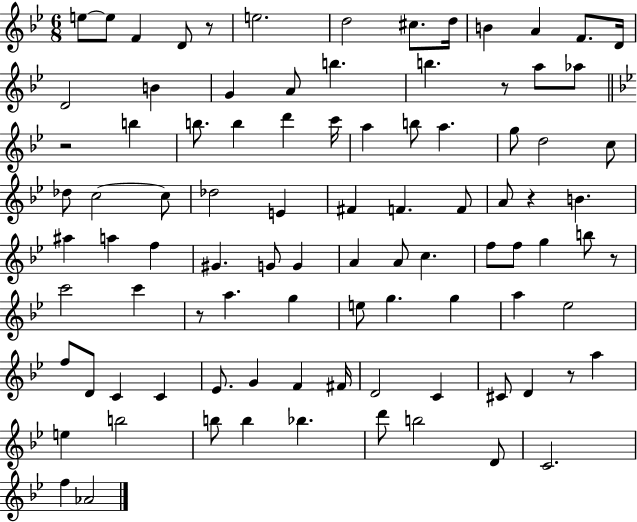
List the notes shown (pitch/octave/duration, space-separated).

E5/e E5/e F4/q D4/e R/e E5/h. D5/h C#5/e. D5/s B4/q A4/q F4/e. D4/s D4/h B4/q G4/q A4/e B5/q. B5/q. R/e A5/e Ab5/e R/h B5/q B5/e. B5/q D6/q C6/s A5/q B5/e A5/q. G5/e D5/h C5/e Db5/e C5/h C5/e Db5/h E4/q F#4/q F4/q. F4/e A4/e R/q B4/q. A#5/q A5/q F5/q G#4/q. G4/e G4/q A4/q A4/e C5/q. F5/e F5/e G5/q B5/e R/e C6/h C6/q R/e A5/q. G5/q E5/e G5/q. G5/q A5/q Eb5/h F5/e D4/e C4/q C4/q Eb4/e. G4/q F4/q F#4/s D4/h C4/q C#4/e D4/q R/e A5/q E5/q B5/h B5/e B5/q Bb5/q. D6/e B5/h D4/e C4/h. F5/q Ab4/h